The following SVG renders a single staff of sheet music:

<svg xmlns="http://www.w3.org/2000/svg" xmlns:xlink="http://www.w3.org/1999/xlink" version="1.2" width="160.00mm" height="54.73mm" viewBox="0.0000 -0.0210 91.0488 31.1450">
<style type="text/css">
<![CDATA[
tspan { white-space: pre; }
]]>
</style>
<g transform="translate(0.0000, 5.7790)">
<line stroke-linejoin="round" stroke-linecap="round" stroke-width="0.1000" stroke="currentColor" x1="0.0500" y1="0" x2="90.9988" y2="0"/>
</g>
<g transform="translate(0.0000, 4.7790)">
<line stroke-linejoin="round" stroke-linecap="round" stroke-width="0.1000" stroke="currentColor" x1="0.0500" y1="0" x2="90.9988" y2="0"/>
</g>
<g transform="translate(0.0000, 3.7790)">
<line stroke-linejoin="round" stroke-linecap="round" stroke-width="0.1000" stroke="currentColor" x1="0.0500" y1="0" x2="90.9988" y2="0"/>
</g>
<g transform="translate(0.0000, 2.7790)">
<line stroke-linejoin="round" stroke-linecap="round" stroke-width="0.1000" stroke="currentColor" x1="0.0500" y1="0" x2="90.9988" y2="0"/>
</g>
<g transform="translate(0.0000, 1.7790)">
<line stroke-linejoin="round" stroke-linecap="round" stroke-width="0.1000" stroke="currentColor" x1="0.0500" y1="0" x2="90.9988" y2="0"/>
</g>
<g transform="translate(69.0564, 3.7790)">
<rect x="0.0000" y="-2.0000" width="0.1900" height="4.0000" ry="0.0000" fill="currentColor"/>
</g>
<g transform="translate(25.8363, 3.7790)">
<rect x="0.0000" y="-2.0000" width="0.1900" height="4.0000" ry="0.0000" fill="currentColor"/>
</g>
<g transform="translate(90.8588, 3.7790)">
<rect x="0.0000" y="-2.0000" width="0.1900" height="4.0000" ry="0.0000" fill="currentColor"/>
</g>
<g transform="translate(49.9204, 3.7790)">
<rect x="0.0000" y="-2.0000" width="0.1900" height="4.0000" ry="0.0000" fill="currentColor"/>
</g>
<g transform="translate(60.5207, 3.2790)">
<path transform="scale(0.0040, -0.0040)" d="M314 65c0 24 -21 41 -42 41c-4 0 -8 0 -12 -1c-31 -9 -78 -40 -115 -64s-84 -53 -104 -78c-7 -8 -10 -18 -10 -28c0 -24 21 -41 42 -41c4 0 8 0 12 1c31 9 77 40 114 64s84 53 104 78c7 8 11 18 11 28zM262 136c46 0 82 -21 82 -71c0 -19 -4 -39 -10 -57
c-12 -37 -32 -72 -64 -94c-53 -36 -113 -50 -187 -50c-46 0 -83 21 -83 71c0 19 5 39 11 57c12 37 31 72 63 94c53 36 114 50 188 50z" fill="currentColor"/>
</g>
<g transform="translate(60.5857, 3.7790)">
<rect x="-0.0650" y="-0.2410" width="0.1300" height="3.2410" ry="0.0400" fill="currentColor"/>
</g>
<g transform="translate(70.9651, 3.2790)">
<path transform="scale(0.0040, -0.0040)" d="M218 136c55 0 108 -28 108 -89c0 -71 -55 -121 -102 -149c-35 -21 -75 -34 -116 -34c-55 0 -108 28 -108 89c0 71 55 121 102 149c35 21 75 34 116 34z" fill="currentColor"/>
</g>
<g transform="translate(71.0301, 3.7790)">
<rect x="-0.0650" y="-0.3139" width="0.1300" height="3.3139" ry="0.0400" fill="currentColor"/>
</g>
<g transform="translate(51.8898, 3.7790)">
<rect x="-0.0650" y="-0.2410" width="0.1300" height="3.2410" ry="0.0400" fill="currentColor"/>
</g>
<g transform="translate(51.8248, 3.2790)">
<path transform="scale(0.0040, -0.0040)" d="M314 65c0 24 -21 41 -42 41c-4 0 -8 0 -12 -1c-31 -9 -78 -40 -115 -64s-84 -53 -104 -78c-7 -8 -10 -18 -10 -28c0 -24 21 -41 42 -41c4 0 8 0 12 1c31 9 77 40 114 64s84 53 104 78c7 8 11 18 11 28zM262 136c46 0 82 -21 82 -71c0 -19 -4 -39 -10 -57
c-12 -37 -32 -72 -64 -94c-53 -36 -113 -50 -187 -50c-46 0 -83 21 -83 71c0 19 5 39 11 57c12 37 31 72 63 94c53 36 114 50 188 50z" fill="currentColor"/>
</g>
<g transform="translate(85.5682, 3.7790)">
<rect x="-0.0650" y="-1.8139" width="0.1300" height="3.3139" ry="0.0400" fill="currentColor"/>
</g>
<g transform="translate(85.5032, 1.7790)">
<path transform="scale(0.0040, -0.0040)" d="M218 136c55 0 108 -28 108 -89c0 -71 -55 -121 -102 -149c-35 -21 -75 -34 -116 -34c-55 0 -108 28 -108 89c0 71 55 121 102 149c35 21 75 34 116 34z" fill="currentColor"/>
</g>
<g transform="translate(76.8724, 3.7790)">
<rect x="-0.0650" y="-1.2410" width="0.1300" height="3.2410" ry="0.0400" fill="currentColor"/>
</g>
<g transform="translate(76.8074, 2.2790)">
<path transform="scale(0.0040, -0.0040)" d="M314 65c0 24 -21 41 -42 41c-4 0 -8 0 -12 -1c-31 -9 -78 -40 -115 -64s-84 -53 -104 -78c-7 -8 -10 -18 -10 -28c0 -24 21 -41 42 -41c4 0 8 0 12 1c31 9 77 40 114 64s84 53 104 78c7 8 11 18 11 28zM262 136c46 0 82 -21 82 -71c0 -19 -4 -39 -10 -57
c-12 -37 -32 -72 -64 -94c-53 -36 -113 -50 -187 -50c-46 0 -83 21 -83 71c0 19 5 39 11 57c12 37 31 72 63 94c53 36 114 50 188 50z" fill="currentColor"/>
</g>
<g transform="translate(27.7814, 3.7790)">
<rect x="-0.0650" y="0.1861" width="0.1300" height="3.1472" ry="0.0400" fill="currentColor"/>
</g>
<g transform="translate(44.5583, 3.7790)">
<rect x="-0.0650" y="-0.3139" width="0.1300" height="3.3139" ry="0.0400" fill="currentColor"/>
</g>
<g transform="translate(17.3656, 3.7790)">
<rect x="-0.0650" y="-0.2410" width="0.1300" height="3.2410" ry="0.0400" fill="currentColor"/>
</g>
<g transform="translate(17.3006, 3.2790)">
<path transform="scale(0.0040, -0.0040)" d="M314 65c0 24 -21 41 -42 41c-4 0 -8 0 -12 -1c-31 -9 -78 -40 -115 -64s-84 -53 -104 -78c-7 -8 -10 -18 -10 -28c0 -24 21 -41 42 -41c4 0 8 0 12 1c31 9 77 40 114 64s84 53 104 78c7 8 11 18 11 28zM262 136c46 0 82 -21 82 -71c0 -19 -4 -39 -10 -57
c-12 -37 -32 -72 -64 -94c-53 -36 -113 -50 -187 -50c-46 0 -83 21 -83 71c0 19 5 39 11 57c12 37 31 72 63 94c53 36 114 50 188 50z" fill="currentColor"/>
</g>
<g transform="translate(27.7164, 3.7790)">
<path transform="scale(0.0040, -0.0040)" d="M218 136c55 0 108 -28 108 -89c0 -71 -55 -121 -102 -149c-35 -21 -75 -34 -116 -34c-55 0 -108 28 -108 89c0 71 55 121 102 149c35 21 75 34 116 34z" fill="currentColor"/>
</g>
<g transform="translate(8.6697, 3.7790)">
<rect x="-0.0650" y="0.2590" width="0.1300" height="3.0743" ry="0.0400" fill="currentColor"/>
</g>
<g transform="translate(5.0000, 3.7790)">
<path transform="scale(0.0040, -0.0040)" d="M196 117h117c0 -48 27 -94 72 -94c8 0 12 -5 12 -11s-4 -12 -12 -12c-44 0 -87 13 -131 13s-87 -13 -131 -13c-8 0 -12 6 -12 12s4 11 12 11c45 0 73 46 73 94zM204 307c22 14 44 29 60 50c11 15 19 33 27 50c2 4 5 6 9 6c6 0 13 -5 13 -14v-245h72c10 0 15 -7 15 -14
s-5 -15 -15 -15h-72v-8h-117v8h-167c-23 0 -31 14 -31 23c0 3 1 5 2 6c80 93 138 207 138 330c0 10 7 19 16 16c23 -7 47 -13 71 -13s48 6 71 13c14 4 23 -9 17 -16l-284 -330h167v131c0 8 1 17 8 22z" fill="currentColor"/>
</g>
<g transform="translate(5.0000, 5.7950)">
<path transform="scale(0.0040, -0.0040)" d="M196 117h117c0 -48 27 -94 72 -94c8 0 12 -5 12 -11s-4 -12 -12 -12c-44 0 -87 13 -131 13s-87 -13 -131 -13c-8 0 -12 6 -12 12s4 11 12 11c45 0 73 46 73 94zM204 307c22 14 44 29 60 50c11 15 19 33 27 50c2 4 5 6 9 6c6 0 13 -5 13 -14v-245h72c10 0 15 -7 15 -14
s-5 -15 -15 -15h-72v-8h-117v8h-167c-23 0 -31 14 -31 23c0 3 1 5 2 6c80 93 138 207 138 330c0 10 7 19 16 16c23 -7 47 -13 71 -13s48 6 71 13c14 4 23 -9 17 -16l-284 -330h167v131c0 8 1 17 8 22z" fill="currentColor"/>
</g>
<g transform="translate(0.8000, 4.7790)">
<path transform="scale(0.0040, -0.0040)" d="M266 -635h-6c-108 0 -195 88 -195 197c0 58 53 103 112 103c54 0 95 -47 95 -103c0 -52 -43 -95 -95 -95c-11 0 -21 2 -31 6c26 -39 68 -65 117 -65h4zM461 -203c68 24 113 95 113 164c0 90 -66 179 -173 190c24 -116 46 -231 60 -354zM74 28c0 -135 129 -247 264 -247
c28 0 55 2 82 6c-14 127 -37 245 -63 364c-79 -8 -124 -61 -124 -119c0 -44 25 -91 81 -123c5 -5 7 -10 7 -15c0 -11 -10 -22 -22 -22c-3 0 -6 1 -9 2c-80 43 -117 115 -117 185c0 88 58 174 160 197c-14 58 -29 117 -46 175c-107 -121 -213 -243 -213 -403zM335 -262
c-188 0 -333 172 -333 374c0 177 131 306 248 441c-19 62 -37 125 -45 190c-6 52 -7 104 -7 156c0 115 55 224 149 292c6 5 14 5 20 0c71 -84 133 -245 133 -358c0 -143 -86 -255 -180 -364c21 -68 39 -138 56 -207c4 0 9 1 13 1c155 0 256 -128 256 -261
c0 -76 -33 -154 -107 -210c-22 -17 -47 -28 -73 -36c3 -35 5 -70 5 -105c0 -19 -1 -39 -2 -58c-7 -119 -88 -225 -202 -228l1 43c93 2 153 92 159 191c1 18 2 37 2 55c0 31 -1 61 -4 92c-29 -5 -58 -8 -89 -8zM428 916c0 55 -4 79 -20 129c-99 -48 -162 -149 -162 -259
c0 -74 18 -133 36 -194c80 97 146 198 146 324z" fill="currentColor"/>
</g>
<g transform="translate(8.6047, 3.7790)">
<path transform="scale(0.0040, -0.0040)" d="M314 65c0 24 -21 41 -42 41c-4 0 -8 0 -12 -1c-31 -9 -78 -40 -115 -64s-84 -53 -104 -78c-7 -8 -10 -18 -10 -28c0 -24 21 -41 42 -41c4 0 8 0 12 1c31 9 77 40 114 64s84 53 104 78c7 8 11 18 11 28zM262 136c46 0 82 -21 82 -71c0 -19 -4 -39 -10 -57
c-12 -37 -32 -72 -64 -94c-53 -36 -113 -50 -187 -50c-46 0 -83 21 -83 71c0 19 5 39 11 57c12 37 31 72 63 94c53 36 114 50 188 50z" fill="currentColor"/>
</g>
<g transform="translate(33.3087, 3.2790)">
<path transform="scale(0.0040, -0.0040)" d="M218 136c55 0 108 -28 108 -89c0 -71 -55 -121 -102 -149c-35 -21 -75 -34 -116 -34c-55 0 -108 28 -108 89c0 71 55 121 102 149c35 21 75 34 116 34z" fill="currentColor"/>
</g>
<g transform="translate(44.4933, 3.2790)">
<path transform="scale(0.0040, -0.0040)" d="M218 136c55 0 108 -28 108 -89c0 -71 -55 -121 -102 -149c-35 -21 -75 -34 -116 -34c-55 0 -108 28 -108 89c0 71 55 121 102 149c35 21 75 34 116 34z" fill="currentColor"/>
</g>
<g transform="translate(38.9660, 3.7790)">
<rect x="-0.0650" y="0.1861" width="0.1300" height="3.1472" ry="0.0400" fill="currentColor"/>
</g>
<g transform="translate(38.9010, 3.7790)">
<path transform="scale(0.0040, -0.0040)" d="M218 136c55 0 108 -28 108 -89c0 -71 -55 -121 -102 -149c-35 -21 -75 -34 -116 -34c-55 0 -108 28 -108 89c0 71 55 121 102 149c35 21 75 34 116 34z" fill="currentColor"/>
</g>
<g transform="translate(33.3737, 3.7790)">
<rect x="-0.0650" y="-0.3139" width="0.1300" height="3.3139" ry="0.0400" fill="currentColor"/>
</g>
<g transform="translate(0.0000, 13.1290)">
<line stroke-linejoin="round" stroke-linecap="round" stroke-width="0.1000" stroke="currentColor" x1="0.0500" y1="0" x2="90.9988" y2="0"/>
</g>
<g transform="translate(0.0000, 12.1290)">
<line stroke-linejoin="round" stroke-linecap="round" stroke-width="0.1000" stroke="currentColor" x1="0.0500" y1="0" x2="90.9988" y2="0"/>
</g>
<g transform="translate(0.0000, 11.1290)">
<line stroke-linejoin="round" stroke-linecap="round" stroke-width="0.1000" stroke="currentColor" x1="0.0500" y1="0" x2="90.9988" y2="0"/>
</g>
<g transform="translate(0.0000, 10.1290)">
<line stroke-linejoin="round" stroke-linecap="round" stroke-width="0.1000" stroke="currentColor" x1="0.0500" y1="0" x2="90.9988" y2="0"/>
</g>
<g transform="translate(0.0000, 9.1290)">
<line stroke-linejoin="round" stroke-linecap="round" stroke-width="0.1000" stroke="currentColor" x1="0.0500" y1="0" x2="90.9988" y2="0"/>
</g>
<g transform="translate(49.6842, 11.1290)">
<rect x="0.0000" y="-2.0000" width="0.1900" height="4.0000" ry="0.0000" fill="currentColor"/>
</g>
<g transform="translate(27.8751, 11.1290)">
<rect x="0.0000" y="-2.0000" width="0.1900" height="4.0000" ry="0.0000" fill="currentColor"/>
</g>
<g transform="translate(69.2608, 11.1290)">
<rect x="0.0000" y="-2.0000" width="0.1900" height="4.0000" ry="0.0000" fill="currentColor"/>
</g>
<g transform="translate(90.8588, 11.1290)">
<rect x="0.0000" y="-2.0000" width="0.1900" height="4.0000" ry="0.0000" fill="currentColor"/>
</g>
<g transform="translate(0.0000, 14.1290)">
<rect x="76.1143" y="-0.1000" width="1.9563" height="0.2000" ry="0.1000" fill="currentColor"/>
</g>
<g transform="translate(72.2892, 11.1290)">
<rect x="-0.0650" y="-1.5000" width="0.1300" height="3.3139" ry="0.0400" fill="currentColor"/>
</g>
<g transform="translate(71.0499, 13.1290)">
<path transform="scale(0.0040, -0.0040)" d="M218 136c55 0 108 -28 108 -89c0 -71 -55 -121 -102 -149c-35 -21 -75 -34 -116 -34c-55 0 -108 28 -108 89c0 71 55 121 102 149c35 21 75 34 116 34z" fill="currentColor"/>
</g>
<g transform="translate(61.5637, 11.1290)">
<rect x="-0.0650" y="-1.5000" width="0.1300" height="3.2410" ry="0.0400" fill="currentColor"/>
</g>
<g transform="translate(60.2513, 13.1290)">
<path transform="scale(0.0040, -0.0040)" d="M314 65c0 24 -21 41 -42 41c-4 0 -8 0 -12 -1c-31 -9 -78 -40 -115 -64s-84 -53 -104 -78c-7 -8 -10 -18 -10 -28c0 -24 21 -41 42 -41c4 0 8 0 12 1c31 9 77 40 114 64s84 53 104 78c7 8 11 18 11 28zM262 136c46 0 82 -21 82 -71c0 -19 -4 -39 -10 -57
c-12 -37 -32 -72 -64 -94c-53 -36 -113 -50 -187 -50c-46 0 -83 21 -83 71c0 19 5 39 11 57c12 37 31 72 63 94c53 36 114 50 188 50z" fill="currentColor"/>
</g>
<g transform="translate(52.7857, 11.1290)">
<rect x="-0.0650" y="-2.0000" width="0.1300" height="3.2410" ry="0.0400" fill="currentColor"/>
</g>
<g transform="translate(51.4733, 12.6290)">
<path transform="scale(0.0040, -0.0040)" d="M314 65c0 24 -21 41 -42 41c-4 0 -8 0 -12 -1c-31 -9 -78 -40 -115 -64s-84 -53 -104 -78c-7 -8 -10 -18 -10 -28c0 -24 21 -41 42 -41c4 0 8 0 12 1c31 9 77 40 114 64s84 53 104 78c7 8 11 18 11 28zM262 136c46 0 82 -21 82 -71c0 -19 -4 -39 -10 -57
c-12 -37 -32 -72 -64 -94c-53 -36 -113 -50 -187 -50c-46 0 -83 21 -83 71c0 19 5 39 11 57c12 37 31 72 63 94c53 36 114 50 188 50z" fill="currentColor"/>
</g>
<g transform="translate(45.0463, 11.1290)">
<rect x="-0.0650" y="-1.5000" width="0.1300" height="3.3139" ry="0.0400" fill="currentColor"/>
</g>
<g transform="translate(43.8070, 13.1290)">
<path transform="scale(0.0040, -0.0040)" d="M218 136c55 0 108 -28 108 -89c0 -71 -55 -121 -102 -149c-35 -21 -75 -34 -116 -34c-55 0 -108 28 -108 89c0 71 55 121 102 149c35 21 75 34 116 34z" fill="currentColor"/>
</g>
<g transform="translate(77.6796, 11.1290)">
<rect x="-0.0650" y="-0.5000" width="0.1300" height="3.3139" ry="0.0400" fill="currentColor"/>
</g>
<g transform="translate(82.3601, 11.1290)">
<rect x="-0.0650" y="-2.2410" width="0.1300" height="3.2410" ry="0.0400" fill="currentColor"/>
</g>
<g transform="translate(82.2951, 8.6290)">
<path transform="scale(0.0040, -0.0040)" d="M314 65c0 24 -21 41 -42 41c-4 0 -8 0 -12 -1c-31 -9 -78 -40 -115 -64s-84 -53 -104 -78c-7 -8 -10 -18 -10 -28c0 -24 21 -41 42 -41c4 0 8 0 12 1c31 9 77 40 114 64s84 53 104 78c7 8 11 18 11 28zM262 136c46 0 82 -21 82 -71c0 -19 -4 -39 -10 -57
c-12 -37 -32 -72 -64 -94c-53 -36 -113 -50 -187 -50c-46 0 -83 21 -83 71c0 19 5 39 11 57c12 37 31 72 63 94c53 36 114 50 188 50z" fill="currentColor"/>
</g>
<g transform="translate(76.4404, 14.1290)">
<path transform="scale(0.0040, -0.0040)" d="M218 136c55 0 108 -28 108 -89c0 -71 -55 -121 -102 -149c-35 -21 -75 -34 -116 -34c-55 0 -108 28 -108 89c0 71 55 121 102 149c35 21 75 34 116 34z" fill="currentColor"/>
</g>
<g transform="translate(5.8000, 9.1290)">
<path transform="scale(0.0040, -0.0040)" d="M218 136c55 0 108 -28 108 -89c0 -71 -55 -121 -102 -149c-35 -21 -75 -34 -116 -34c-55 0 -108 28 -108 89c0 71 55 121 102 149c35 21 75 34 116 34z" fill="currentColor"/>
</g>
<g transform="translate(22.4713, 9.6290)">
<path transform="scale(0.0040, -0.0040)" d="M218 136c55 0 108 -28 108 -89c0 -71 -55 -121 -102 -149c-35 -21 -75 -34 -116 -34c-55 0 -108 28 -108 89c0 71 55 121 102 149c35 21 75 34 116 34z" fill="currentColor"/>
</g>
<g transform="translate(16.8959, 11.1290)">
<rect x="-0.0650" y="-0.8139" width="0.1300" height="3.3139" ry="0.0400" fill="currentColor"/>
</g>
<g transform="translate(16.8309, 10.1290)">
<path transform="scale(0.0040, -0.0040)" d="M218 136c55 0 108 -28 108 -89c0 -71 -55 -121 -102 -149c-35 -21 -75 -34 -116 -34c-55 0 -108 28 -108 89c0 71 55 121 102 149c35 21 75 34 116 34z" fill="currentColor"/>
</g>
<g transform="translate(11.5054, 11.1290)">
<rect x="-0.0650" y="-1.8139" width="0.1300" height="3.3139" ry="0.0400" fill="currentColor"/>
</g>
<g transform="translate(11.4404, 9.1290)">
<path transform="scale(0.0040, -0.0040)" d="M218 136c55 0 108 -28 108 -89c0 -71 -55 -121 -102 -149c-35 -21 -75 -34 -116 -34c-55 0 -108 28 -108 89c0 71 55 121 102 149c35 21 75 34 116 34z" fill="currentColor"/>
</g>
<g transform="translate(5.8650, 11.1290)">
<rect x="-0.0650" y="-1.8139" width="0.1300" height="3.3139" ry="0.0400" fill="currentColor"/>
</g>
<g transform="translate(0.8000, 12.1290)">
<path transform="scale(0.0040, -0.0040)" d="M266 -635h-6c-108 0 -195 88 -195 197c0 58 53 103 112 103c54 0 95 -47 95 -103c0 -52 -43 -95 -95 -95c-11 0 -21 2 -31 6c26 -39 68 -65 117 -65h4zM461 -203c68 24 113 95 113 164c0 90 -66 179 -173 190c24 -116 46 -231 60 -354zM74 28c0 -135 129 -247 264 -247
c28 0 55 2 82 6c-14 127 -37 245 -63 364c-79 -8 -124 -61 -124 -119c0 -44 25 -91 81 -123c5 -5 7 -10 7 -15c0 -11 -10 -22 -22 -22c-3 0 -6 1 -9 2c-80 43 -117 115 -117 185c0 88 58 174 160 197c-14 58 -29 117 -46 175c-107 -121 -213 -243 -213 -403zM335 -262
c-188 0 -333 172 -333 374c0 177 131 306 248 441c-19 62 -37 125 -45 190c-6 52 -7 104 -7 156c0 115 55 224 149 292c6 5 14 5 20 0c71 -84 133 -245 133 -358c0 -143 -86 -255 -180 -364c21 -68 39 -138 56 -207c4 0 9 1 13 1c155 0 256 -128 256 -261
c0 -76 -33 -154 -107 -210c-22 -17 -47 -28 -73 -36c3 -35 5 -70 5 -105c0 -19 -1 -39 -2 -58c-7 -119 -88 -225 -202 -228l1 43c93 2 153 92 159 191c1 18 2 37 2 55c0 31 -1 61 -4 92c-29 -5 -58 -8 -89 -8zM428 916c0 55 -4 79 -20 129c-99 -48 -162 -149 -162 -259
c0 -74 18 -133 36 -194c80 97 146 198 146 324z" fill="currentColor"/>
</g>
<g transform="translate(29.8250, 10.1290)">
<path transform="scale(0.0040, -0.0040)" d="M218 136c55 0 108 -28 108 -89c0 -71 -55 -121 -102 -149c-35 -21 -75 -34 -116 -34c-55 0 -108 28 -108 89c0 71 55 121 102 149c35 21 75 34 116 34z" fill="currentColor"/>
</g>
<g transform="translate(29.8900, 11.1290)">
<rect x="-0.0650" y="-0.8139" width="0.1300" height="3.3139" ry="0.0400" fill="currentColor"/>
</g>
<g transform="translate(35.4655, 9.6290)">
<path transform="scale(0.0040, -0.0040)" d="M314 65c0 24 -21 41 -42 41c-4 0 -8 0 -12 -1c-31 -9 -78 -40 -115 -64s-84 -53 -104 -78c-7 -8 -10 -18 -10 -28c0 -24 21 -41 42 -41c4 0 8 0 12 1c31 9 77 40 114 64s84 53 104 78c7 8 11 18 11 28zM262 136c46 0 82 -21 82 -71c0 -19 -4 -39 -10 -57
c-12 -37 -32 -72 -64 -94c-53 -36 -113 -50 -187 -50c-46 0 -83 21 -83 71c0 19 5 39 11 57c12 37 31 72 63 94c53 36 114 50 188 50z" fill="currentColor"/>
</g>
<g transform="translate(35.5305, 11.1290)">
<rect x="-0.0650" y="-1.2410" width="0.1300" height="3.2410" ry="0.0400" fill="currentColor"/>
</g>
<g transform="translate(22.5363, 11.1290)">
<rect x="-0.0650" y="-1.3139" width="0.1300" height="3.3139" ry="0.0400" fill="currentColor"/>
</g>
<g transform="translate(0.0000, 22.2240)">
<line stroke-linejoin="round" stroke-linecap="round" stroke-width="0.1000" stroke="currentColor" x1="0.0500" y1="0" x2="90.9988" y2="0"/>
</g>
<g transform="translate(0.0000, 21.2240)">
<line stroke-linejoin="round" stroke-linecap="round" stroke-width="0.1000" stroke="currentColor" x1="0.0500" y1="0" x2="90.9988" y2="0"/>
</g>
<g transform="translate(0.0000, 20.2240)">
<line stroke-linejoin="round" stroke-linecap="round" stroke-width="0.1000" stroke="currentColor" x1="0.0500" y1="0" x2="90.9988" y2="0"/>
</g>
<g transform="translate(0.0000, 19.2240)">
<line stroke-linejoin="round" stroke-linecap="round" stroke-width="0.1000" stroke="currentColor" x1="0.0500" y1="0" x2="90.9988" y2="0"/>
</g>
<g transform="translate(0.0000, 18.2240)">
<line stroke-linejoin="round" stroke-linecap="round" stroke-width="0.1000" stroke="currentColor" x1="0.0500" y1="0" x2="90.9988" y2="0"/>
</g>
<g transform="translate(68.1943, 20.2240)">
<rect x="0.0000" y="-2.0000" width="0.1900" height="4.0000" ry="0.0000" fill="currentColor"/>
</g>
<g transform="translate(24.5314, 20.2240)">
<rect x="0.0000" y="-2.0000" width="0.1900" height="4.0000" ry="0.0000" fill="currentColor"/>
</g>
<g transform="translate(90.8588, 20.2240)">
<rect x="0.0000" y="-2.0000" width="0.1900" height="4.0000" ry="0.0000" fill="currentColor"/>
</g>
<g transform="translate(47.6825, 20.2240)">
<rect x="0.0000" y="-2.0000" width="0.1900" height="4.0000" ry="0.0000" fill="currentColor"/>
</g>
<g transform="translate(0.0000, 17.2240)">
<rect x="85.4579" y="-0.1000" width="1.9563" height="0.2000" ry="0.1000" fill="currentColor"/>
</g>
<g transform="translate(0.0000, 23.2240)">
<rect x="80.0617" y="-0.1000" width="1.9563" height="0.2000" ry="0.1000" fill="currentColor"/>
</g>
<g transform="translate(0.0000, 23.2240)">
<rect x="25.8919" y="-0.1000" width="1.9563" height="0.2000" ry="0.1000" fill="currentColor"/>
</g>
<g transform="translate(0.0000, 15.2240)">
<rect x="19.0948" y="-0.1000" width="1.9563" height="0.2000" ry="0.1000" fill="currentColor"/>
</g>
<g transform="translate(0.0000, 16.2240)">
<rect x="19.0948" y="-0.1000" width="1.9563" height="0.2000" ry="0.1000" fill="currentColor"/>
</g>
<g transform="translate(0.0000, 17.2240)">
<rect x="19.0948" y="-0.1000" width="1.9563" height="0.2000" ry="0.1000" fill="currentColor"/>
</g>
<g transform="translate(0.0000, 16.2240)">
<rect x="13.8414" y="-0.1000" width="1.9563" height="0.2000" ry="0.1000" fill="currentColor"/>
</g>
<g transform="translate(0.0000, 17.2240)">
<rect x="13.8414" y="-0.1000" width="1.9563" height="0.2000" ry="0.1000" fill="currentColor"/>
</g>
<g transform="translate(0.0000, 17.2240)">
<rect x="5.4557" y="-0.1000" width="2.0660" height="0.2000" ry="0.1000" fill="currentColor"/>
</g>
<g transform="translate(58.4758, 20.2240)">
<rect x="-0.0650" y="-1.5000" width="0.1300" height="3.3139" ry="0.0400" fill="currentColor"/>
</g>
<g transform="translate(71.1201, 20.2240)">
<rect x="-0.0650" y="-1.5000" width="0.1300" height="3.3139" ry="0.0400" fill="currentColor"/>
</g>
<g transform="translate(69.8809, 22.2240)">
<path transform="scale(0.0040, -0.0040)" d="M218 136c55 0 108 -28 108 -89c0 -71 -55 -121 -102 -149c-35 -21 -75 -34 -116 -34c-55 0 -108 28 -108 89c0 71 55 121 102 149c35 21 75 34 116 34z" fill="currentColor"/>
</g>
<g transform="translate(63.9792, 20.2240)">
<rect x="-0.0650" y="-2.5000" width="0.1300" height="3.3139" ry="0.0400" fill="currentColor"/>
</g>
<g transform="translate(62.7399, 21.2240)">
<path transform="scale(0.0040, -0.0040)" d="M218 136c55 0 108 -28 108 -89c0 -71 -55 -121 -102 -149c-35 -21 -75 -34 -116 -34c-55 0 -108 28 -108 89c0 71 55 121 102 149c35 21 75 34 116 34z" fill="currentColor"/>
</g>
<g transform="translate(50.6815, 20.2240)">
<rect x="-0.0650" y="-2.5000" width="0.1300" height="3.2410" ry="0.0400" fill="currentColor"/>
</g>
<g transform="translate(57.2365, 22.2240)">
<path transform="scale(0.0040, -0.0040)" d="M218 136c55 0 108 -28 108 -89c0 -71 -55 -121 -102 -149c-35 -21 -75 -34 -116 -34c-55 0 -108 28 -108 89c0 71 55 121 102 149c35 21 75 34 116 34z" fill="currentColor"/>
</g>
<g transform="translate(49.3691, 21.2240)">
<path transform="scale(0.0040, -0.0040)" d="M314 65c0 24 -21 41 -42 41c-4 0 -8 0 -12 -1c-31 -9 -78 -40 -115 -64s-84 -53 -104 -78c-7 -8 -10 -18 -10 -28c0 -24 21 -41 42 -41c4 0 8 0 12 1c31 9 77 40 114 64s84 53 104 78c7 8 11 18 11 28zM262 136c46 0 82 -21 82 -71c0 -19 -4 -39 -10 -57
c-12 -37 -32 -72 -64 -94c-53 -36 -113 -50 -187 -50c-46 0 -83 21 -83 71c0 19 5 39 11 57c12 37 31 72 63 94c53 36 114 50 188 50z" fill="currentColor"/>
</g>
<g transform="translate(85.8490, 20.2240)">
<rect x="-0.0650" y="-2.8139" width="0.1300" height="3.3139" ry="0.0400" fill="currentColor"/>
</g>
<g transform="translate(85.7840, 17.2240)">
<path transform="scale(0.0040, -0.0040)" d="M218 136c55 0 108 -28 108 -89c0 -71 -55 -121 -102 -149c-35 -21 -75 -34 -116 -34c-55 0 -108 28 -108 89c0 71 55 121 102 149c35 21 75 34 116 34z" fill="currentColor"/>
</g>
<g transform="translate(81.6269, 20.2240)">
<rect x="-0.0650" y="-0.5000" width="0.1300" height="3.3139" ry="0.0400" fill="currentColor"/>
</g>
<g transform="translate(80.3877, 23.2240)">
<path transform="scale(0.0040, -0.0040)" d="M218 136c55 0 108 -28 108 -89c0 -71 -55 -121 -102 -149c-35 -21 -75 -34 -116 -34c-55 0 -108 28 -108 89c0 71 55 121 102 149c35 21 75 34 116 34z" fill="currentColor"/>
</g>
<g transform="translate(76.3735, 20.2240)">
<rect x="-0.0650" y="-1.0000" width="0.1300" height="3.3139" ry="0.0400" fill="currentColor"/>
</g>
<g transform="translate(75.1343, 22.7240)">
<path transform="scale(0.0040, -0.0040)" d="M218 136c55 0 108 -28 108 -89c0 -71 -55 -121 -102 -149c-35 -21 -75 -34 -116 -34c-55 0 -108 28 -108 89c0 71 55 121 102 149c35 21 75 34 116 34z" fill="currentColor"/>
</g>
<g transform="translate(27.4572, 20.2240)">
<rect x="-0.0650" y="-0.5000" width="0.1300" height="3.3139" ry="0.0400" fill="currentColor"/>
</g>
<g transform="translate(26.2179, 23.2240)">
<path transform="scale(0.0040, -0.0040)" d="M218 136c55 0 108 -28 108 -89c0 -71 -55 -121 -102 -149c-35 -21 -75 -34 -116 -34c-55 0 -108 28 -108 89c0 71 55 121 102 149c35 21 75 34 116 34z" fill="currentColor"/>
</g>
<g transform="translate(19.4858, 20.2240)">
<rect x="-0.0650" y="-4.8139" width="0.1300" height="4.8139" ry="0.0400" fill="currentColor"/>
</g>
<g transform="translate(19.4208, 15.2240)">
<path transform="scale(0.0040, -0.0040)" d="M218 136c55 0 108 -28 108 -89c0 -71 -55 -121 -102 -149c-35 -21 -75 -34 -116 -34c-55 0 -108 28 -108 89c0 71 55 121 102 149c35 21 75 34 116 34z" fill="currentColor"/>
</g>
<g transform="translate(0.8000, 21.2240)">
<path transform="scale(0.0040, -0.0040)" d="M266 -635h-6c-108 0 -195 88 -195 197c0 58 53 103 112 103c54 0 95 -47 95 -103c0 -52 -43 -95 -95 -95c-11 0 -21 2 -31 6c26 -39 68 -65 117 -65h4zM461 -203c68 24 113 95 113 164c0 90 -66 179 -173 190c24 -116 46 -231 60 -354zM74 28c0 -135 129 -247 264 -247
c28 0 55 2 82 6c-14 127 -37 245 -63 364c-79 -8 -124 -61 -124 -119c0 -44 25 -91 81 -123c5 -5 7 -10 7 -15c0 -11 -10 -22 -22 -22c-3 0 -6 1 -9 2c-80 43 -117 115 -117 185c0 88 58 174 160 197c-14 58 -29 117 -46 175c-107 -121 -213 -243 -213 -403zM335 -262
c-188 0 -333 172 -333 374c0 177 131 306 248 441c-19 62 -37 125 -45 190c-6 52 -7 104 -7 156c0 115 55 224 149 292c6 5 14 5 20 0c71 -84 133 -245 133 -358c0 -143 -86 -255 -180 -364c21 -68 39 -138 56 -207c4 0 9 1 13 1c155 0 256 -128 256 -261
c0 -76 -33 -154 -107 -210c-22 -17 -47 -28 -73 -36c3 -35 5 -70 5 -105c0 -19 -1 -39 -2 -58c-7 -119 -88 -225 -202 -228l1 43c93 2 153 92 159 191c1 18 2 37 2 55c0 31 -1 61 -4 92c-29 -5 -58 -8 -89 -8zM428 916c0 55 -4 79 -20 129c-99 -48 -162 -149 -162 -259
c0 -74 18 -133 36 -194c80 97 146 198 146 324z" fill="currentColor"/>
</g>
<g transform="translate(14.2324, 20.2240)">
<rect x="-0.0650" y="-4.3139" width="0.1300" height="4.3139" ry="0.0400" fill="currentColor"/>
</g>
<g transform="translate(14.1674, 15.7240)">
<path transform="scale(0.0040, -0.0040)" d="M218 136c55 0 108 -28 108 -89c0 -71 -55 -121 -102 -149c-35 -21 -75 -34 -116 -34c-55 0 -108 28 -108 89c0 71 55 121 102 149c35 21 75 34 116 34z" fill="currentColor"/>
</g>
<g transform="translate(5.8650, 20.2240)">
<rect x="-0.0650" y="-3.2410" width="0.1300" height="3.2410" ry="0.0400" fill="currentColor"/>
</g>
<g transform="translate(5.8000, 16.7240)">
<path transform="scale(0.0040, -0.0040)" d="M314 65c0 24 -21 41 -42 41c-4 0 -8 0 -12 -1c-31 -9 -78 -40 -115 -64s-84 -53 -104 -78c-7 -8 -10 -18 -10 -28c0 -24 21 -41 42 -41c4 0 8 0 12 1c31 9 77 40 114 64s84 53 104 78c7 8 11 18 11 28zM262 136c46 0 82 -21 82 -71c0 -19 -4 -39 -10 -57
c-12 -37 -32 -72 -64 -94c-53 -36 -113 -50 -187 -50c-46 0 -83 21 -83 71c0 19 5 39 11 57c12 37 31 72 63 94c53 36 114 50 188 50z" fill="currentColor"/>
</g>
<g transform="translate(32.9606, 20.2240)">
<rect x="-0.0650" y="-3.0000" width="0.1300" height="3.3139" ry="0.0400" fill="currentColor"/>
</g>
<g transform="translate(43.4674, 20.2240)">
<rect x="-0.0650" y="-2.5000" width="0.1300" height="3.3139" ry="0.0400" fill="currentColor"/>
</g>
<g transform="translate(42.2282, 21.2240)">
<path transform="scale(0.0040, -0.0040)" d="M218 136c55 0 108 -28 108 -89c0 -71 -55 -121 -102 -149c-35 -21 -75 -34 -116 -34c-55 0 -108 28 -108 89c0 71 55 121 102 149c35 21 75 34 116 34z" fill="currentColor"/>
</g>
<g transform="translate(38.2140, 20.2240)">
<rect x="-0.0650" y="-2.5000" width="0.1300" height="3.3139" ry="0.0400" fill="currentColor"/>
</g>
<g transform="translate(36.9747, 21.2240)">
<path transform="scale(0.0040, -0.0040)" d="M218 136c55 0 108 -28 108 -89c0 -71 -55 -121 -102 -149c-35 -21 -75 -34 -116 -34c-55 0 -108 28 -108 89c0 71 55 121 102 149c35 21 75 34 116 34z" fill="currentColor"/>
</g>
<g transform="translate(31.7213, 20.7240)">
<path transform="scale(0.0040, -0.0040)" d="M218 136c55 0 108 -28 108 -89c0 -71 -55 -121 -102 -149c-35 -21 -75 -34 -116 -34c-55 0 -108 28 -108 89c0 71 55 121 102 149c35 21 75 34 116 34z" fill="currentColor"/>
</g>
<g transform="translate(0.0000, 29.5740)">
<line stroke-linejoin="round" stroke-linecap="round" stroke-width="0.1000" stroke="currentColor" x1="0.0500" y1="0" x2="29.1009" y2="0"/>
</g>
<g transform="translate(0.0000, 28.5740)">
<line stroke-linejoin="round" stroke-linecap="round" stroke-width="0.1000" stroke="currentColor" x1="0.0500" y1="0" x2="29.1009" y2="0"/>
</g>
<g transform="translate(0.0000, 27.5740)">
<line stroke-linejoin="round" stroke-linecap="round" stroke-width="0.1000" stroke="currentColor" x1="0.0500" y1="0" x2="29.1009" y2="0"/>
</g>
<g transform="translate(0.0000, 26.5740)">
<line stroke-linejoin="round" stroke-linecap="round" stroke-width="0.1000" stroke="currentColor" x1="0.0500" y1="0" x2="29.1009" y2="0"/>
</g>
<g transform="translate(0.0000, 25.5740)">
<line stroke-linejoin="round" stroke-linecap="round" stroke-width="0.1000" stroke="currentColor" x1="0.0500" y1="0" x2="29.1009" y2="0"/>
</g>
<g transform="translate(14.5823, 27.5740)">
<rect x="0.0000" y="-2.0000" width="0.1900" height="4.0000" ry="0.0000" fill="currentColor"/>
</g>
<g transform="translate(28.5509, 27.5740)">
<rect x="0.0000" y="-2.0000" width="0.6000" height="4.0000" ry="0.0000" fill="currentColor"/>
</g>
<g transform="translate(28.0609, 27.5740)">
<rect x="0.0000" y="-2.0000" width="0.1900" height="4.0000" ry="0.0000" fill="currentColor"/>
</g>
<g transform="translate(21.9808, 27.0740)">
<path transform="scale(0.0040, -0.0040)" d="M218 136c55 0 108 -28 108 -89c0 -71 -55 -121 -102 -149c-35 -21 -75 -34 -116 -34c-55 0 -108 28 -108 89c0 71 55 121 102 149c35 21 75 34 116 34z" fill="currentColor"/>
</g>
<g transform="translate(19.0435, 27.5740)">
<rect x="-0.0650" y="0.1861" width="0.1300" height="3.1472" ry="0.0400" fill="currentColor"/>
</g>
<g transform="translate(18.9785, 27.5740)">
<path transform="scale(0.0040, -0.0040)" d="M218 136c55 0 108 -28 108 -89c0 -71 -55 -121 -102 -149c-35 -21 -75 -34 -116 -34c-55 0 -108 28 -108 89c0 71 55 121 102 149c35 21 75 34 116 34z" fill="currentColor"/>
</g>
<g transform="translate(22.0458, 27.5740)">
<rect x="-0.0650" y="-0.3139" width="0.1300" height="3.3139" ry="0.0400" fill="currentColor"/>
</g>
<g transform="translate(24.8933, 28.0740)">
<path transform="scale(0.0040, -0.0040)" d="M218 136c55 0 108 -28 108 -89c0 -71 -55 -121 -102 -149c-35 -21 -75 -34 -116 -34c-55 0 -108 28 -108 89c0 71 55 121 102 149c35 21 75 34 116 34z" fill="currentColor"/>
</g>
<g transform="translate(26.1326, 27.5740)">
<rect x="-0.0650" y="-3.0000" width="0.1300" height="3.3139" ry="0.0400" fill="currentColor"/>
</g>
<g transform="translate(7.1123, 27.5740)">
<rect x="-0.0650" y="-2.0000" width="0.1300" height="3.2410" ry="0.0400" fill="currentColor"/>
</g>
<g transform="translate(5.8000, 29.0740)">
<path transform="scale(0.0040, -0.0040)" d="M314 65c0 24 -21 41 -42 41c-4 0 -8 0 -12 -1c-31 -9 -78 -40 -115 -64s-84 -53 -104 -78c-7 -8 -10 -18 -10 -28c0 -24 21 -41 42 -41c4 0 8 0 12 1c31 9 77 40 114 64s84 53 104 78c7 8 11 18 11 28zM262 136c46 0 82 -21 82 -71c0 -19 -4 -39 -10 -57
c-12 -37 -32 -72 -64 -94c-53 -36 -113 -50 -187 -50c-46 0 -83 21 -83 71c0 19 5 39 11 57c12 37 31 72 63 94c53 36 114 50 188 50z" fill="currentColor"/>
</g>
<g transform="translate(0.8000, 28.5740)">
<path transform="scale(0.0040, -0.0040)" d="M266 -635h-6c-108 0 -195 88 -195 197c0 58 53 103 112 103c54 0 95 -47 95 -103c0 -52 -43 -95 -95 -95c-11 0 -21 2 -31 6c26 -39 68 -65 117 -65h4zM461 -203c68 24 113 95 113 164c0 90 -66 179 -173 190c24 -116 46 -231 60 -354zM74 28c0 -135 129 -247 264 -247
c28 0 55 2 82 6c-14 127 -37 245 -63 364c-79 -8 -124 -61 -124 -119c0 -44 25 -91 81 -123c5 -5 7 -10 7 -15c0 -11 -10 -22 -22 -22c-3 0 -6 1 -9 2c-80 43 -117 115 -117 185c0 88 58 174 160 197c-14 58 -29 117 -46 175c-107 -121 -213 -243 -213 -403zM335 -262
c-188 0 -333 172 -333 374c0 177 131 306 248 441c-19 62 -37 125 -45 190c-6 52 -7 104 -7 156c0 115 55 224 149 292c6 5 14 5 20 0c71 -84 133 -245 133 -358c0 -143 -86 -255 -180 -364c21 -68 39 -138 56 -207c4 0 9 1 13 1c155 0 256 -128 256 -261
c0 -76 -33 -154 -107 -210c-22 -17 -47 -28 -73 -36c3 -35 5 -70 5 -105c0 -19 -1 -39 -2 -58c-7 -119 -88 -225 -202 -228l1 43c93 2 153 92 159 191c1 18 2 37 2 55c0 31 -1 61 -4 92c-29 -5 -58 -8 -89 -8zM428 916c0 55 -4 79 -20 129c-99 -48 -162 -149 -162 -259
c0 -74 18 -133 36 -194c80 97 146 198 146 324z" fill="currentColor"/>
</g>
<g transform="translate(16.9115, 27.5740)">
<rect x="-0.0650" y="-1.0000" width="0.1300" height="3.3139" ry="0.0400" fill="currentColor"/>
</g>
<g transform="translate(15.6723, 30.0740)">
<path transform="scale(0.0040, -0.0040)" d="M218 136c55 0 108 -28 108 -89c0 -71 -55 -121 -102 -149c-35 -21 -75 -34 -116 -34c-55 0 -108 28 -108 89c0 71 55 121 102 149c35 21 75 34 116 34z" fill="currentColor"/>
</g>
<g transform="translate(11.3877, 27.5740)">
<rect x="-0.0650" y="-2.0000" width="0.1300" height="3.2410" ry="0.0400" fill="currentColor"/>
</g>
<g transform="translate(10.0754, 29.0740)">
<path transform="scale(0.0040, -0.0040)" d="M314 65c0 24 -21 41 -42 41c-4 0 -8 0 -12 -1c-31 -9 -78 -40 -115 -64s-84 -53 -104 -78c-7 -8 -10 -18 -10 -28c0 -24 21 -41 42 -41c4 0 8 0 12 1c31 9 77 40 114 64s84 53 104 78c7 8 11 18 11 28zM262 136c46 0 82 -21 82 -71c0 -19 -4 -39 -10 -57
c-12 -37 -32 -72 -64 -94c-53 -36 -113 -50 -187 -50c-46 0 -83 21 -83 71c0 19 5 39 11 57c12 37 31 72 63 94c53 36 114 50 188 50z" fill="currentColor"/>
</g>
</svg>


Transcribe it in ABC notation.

X:1
T:
M:4/4
L:1/8
K:C
B4 c4 | B2 c2 B2 c2 | c4 c4 | c2 e4 f2 |
f2 f2 d2 e2 | d2 e4 E2 | F4 E4 | E2 C2 g4 |
b4 d'2 e'2 | C2 A2 G2 G2 | G4 E2 G2 | E2 D2 C2 a2 |
F4 F4 | D2 B2 c2 A2 |]